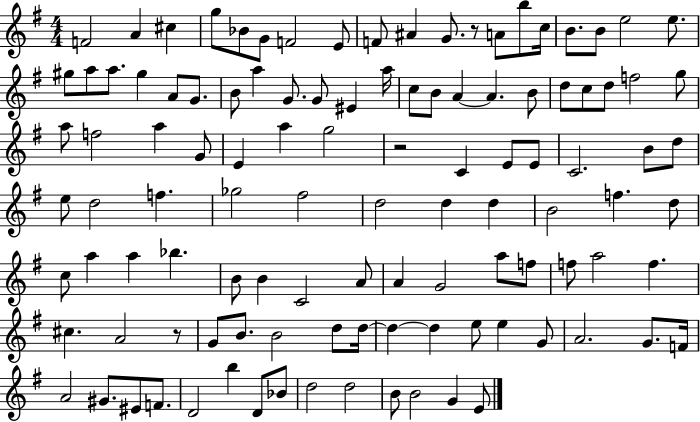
X:1
T:
M:4/4
L:1/8
K:G
=F4 A2 ^c2 | g _B G =F4 E | =F ^A2 G3/2 z =A b c/2 | B3/2 B e4 e3/2 |
^g a a3/2 ^g2 A =G3/2 | B a2 G3/2 G ^E2 a/2 | c B A2- A3 B | d c d =f4 g |
a =f4 a2 G | E2 a2 g4 | z4 C2 E E | C6 B d |
e d4 =f3 | _g4 f4 | d4 d2 d2 | B4 =f3 d |
c a2 a2 _b3 | B B2 C4 A | A2 G4 a =f | =f a4 =f3 |
^c3 A4 z | G B3/2 B4 d d/2- | d2- d2 e e2 G | A6 G3/2 =F/2 |
A4 ^G3/2 ^E =F3/2 | D4 b2 D _B | d4 d4 | B B4 G2 E |]